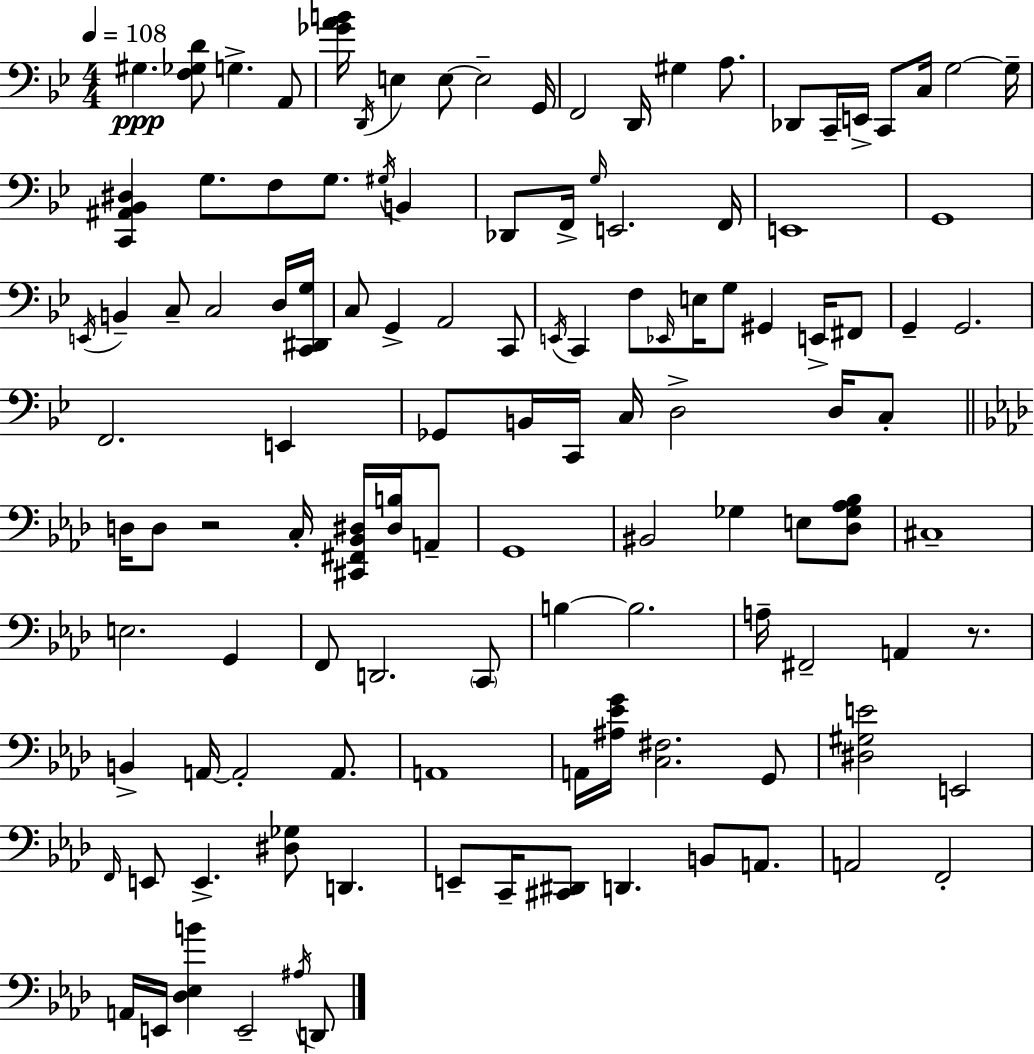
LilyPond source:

{
  \clef bass
  \numericTimeSignature
  \time 4/4
  \key bes \major
  \tempo 4 = 108
  gis4.\ppp <f ges d'>8 g4.-> a,8 | <ges' a' b'>16 \acciaccatura { d,16 } e4 e8~ e2-- g,16 | f,2 d,16 gis4 a8. | des,8 c,16-- e,16-> c,8 c16 g2~ g16-- | \break <c, ais, bes, dis>4 g8. f8 g8. \acciaccatura { gis16 } b,4 | des,8 f,16-> \grace { g16 } e,2. f,16 | e,1 | g,1 | \break \acciaccatura { e,16 } b,4-- c8-- c2 d16 <c, dis, g>16 | c8 g,4-> a,2 c,8 | \acciaccatura { e,16 } c,4 f8 \grace { ees,16 } e16 g8 gis,4 e,16-> fis,8 | g,4-- g,2. | \break f,2. e,4 | ges,8 b,16 c,16 c16 d2-> d16 c8-. | \bar "||" \break \key aes \major d16 d8 r2 c16-. <cis, fis, bes, dis>16 <dis b>16 a,8-- | g,1 | bis,2 ges4 e8 <des ges aes bes>8 | cis1-- | \break e2. g,4 | f,8 d,2. \parenthesize c,8 | b4~ b2. | a16-- fis,2-- a,4 r8. | \break b,4-> a,16~ a,2-. a,8. | a,1 | a,16 <ais ees' g'>16 <c fis>2. g,8 | <dis gis e'>2 e,2 | \break \grace { f,16 } e,8 e,4.-> <dis ges>8 d,4. | e,8-- c,16-- <cis, dis,>8 d,4. b,8 a,8. | a,2 f,2-. | a,16 e,16 <des ees b'>4 e,2-- \acciaccatura { ais16 } d,8 | \break \bar "|."
}